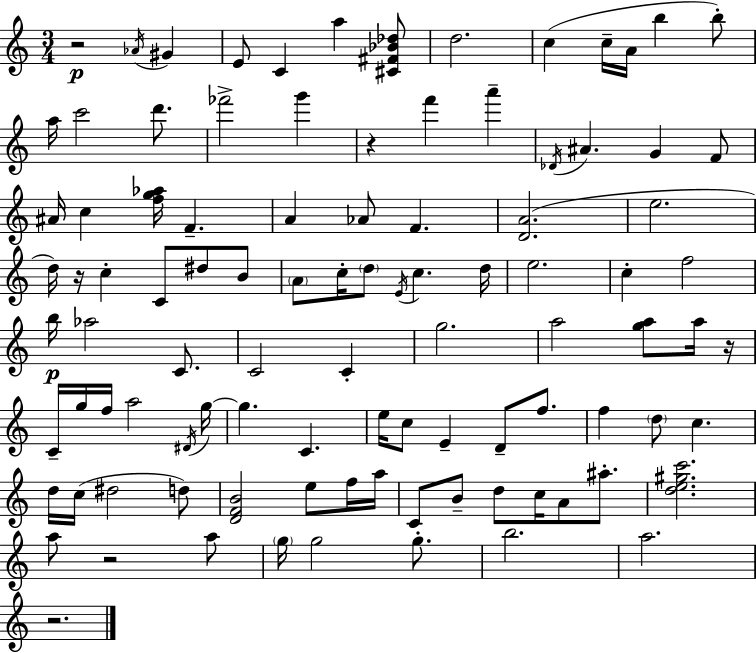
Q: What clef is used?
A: treble